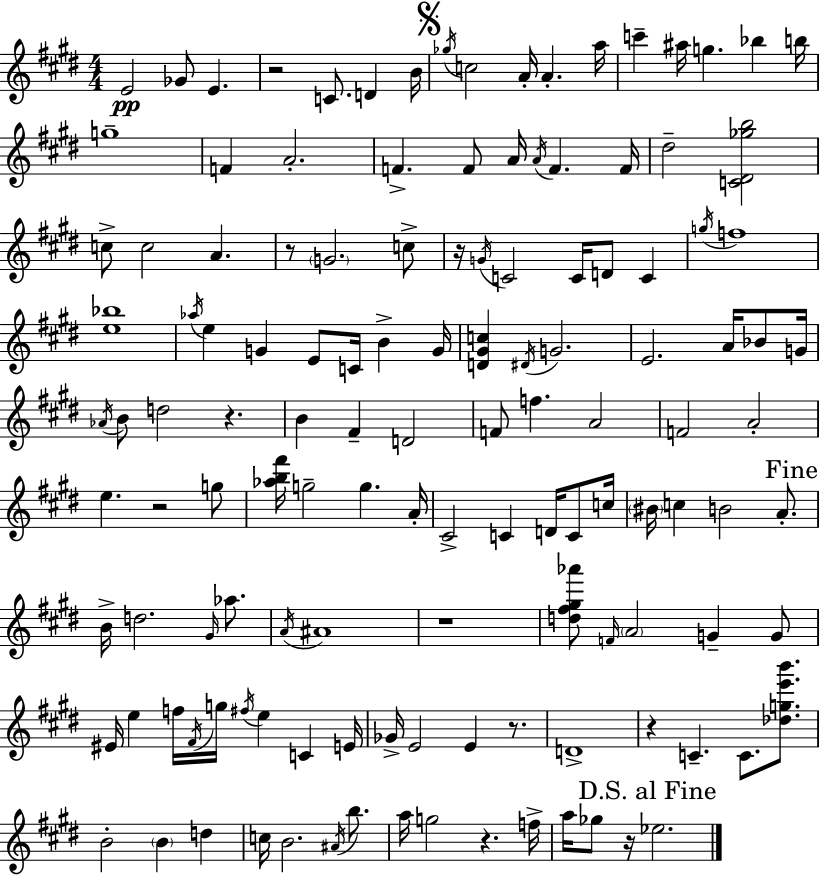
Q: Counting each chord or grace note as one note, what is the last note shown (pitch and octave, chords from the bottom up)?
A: Eb5